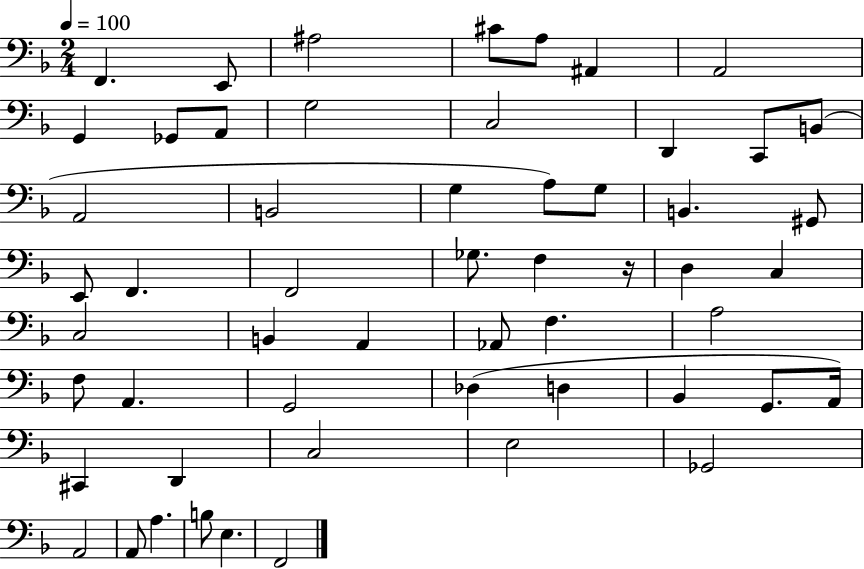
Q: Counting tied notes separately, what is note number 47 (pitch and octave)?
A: E3